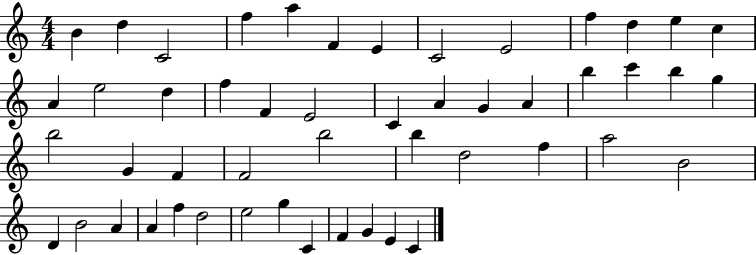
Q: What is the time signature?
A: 4/4